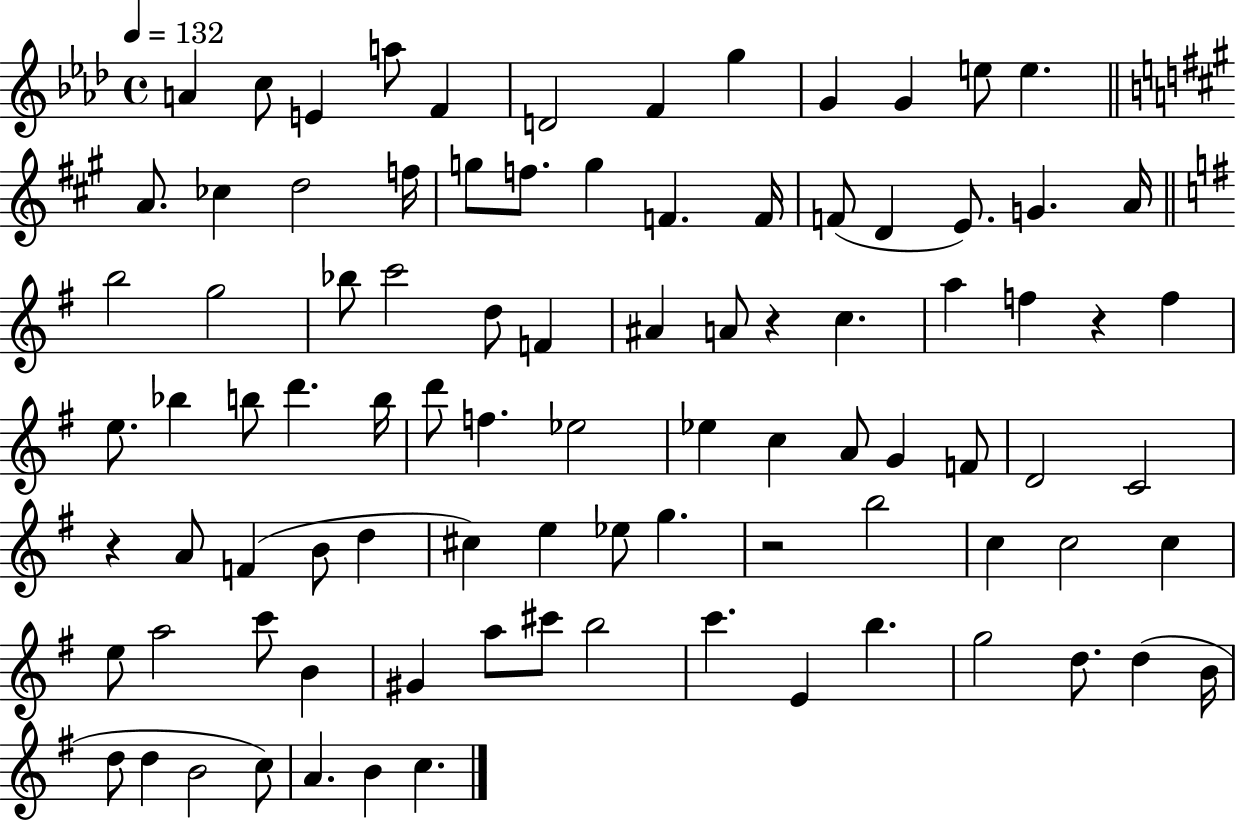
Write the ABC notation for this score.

X:1
T:
M:C
L:1/8
Q:1/4=132
K:Ab
=A2 c =E2 =a F2 | =D4 F2 g2 | G2 G2 =e =e3 ||
K:A
A3/2 _c2 d4 =f/2 | =g =f3/2 =g2 =F3 =F/2 | (=F D2 E3/2) =G3 A/2 ||
K:G
b4 g4 | _b c'4 d =F2 | ^A2 =A z2 c3 | a2 =f2 z2 =f2 |
e3/2 _b2 =b d'3 =b/2 | d' =f3 _e4 | _e2 c2 A G2 =F | D4 C4 |
z2 A (=F2 B d2 | ^c2) e2 _e g3 | z4 b4 | c2 c4 c2 |
e a4 c' B2 | ^G2 a ^c' b4 | c'3 E2 b3 | g4 d3/2 (d2 B/2 |
d d2 B4 c) | A3 B2 c3 |]